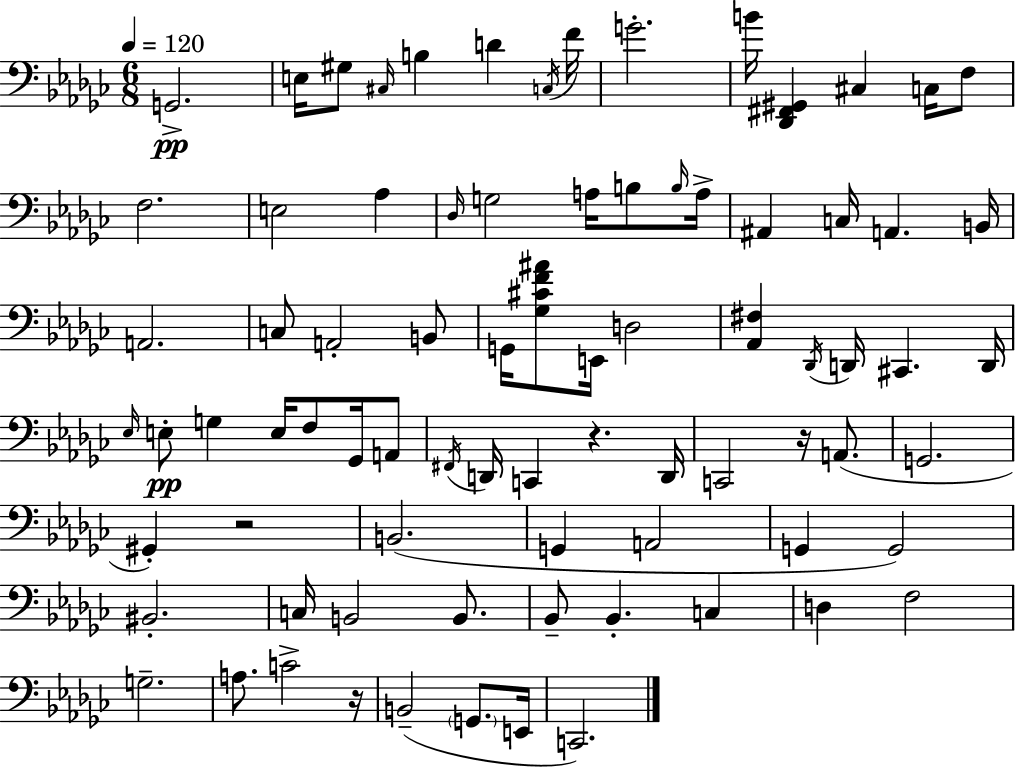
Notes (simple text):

G2/h. E3/s G#3/e {C#3/s} B3/q D4/q {C3/s} F4/s G4/h. B4/s [Db2,F#2,G#2]/q C#3/q C3/s F3/e F3/h. E3/h Ab3/q {Db3/s} G3/h A3/s B3/e {B3/s} A3/s A#2/q C3/s A2/q. B2/s A2/h. C3/e A2/h B2/e G2/s [Gb3,C#4,F4,A#4]/e E2/s D3/h [Ab2,F#3]/q {Db2/s} D2/s C#2/q. D2/s {Eb3/s} E3/e G3/q E3/s F3/e Gb2/s A2/e {F#2/s} D2/s C2/q R/q. D2/s C2/h R/s A2/e. G2/h. G#2/q R/h B2/h. G2/q A2/h G2/q G2/h B#2/h. C3/s B2/h B2/e. Bb2/e Bb2/q. C3/q D3/q F3/h G3/h. A3/e. C4/h R/s B2/h G2/e. E2/s C2/h.